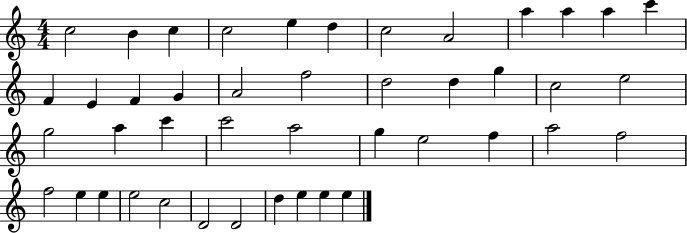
{
  \clef treble
  \numericTimeSignature
  \time 4/4
  \key c \major
  c''2 b'4 c''4 | c''2 e''4 d''4 | c''2 a'2 | a''4 a''4 a''4 c'''4 | \break f'4 e'4 f'4 g'4 | a'2 f''2 | d''2 d''4 g''4 | c''2 e''2 | \break g''2 a''4 c'''4 | c'''2 a''2 | g''4 e''2 f''4 | a''2 f''2 | \break f''2 e''4 e''4 | e''2 c''2 | d'2 d'2 | d''4 e''4 e''4 e''4 | \break \bar "|."
}